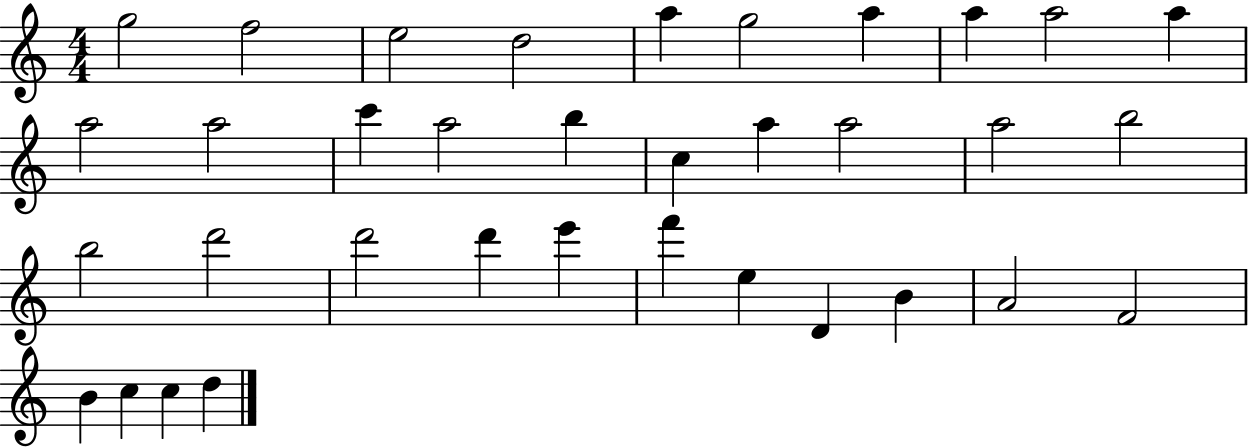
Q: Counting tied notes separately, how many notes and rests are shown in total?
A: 35